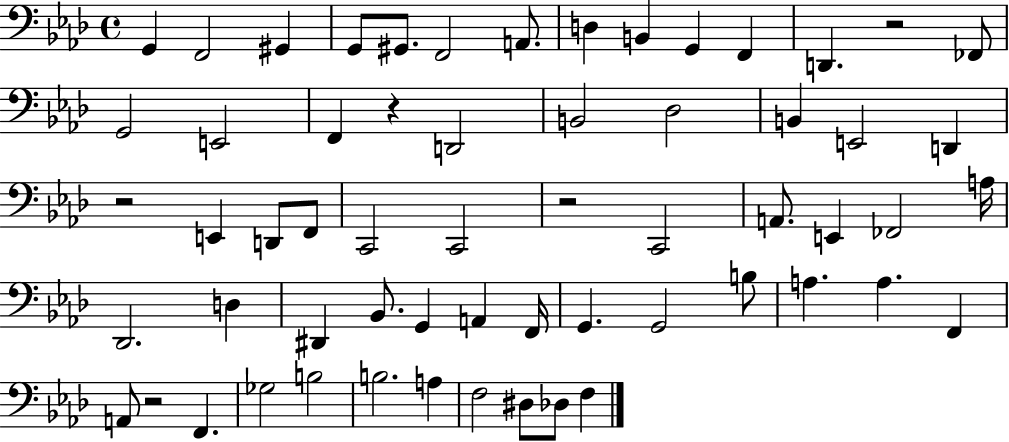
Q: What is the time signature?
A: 4/4